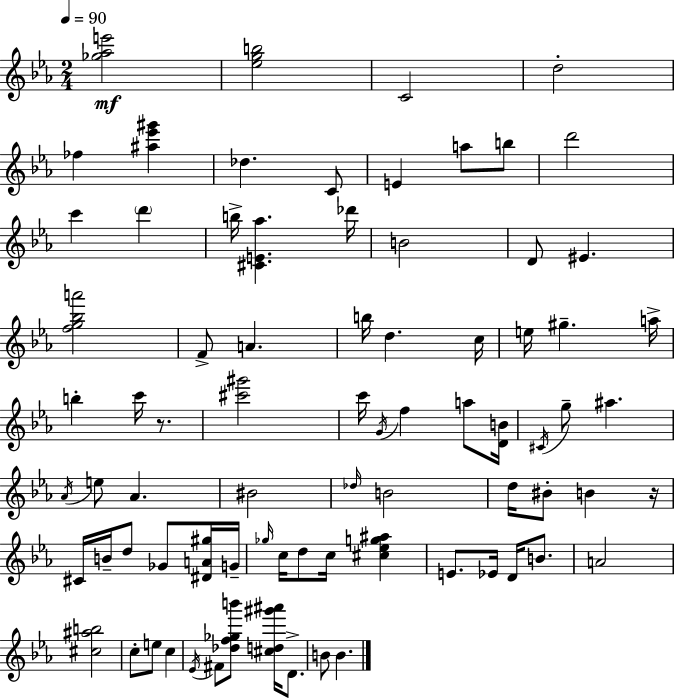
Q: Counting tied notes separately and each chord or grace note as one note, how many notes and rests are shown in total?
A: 78